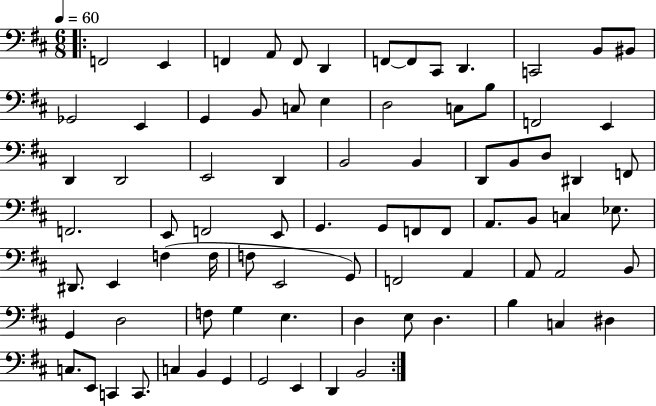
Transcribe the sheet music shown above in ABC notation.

X:1
T:
M:6/8
L:1/8
Q:1/4=60
K:D clef=bass
|: =F,,4 E,,2 | =F,,2 A,, =F,, D,,2 | =F,,- =F,, C,, D,,3 | =C,,4 B,, ^B,, |
_G,,4 E,,2 | G,,2 B,, =C, E,2 | D,4 =C, B, | =F,,4 E,,2 |
D,,2 D,,4 | E,,4 D,,2 | B,,4 B,,2 | D,, B,, D, ^D,,2 =F,, |
=F,,6 | E,, =F,,4 E,, | G,,3 G,, =F,, =F,, | A,,3/2 B,, =C,2 _E,3/2 |
^D,,3/2 E,,2 (=F,2 =F,/2 | =F, E,,4 G,,) | =F,,4 A,,2 | A,, A,,4 B,, |
G,,2 D,4 | =F, G,2 E,3 | D,2 E, D,3 | B,2 =C,2 ^D,2 |
=C,3/2 E,, =C,,2 =C,,3/2 | =C,2 B,,2 G,,2 | G,,4 E,,2 | D,,2 B,,4 :|